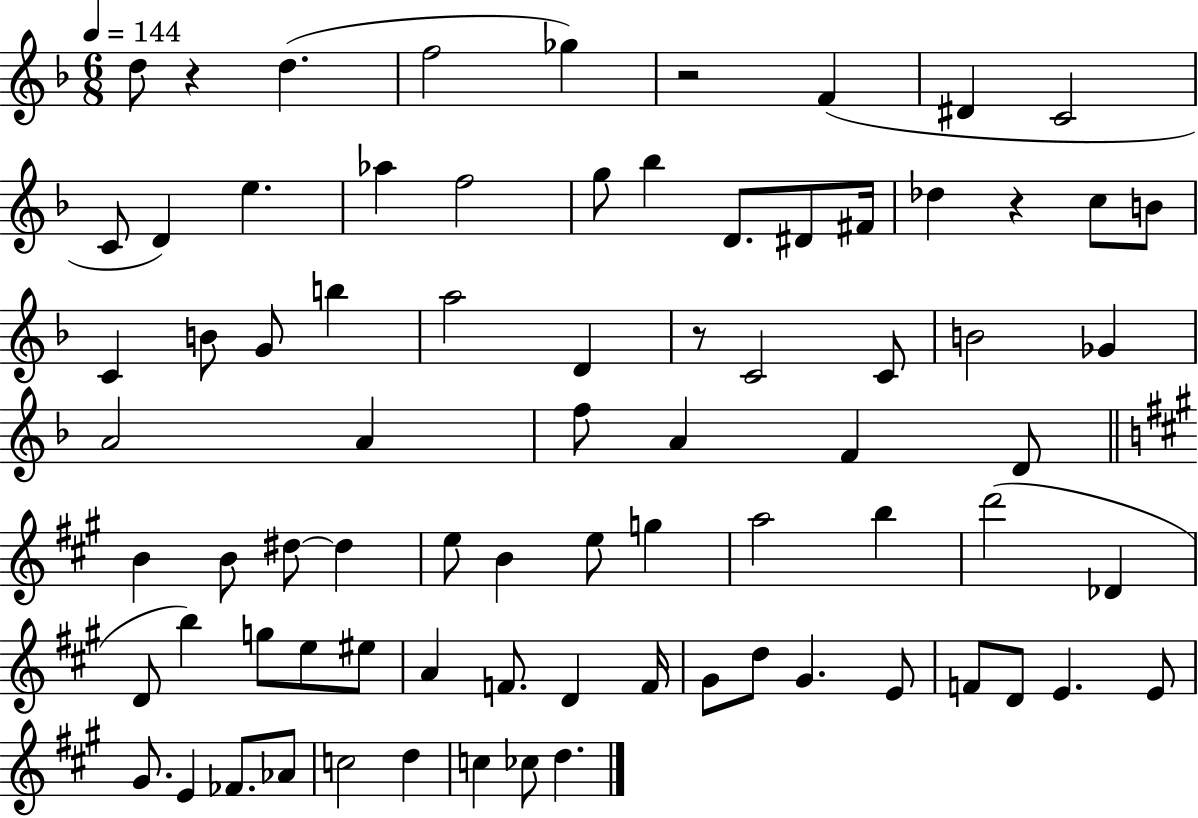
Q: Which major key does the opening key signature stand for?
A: F major